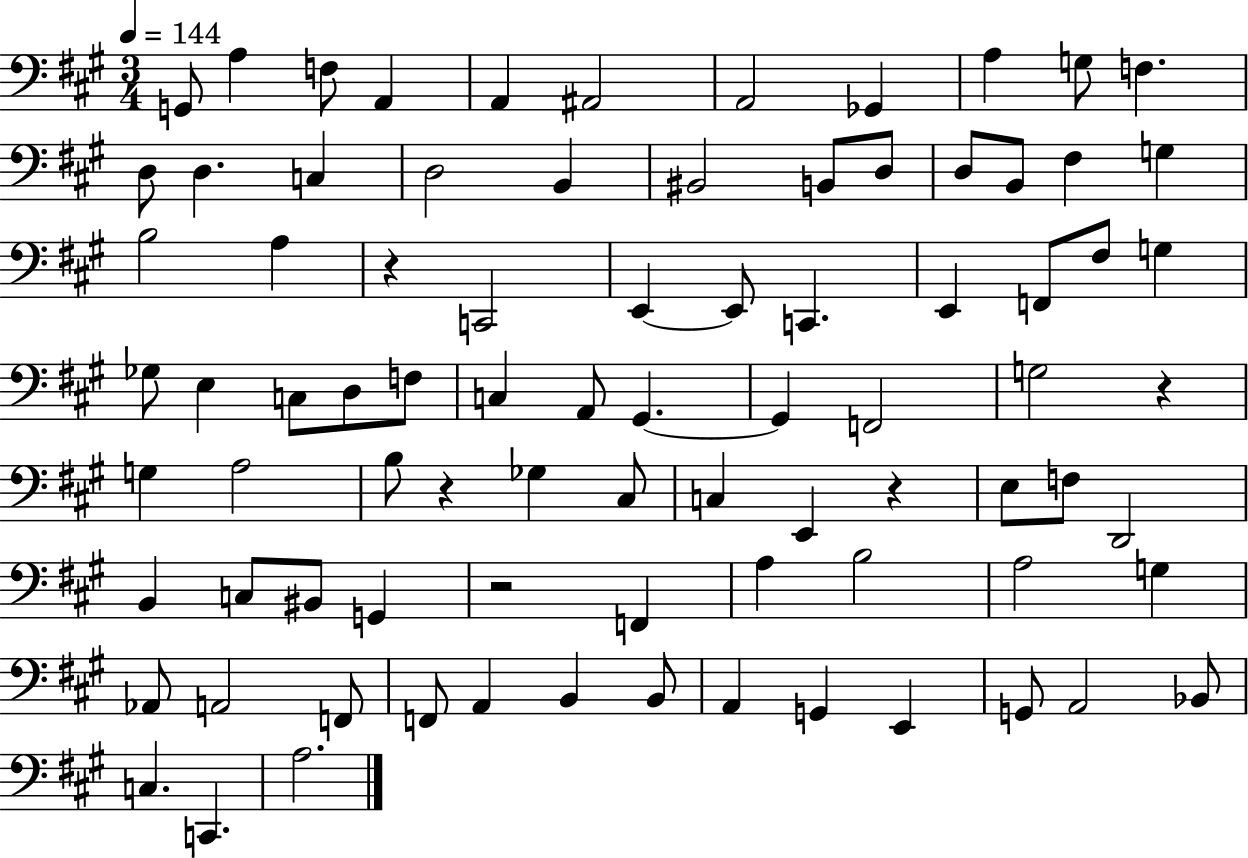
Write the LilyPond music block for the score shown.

{
  \clef bass
  \numericTimeSignature
  \time 3/4
  \key a \major
  \tempo 4 = 144
  g,8 a4 f8 a,4 | a,4 ais,2 | a,2 ges,4 | a4 g8 f4. | \break d8 d4. c4 | d2 b,4 | bis,2 b,8 d8 | d8 b,8 fis4 g4 | \break b2 a4 | r4 c,2 | e,4~ e,8 c,4. | e,4 f,8 fis8 g4 | \break ges8 e4 c8 d8 f8 | c4 a,8 gis,4.~ | gis,4 f,2 | g2 r4 | \break g4 a2 | b8 r4 ges4 cis8 | c4 e,4 r4 | e8 f8 d,2 | \break b,4 c8 bis,8 g,4 | r2 f,4 | a4 b2 | a2 g4 | \break aes,8 a,2 f,8 | f,8 a,4 b,4 b,8 | a,4 g,4 e,4 | g,8 a,2 bes,8 | \break c4. c,4. | a2. | \bar "|."
}